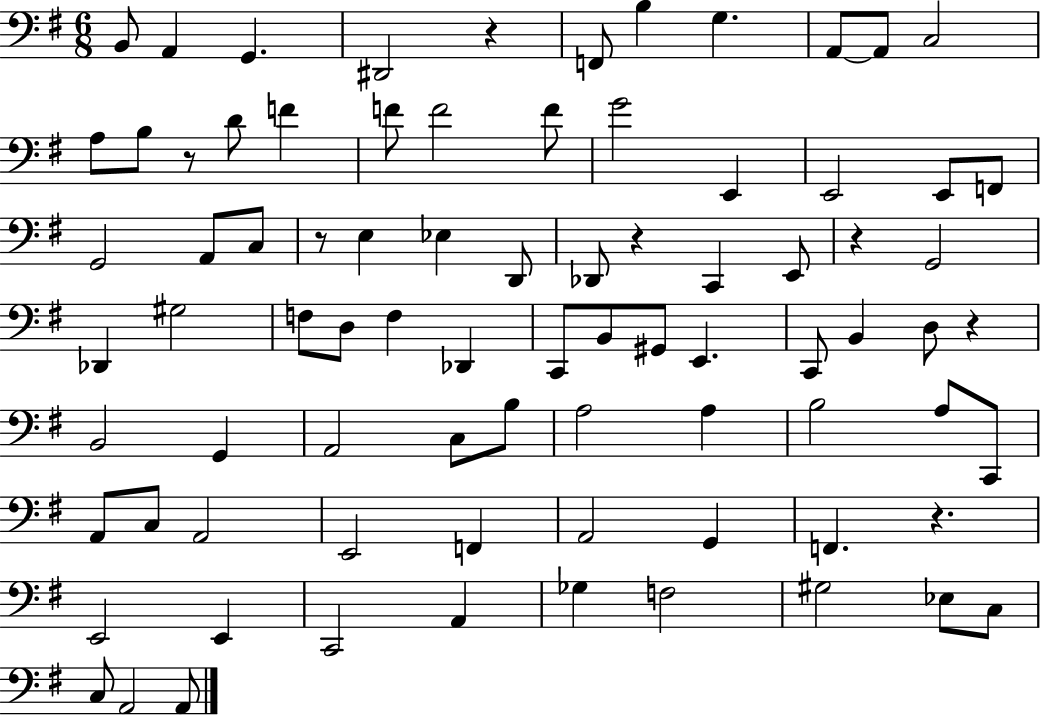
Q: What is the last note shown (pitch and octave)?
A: A2